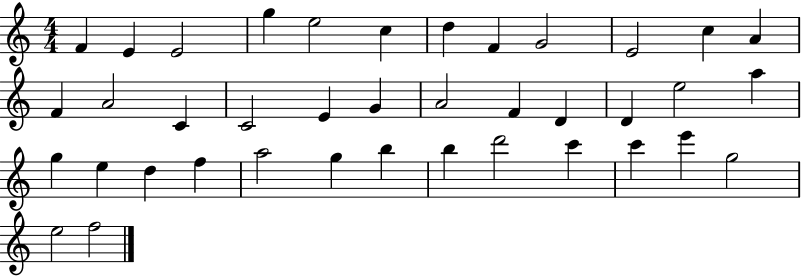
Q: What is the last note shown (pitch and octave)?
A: F5